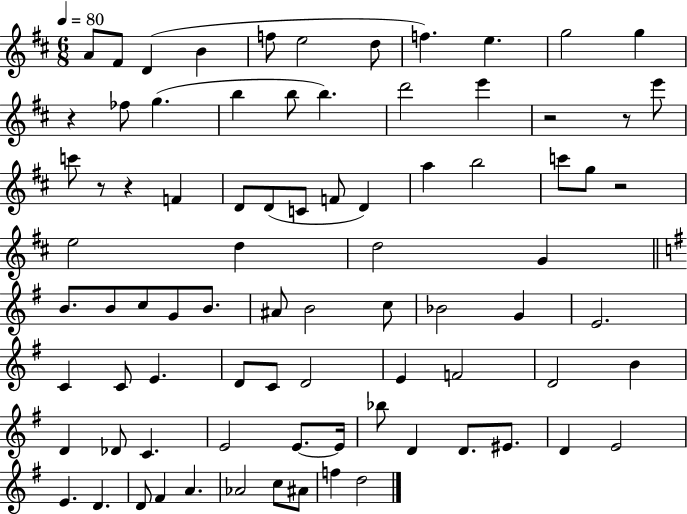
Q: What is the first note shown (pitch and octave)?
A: A4